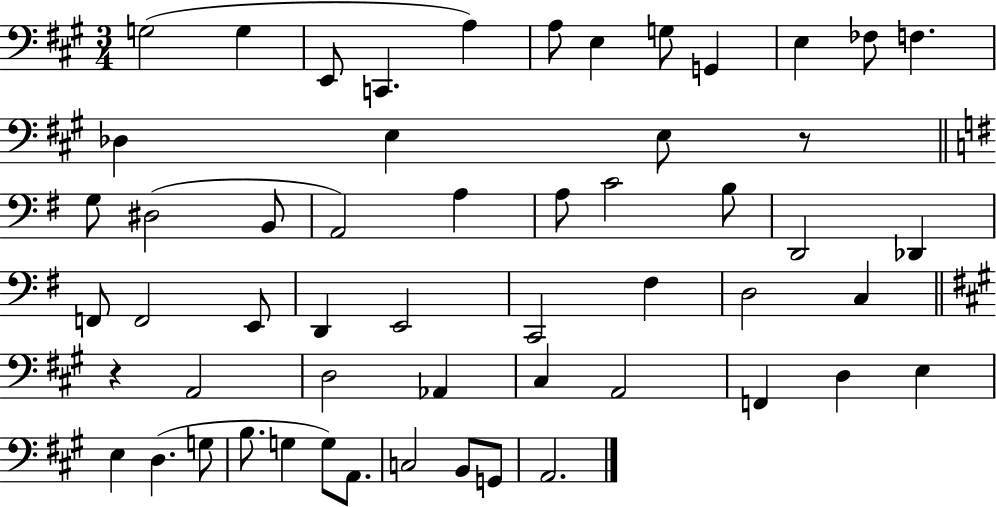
{
  \clef bass
  \numericTimeSignature
  \time 3/4
  \key a \major
  g2( g4 | e,8 c,4. a4) | a8 e4 g8 g,4 | e4 fes8 f4. | \break des4 e4 e8 r8 | \bar "||" \break \key g \major g8 dis2( b,8 | a,2) a4 | a8 c'2 b8 | d,2 des,4 | \break f,8 f,2 e,8 | d,4 e,2 | c,2 fis4 | d2 c4 | \break \bar "||" \break \key a \major r4 a,2 | d2 aes,4 | cis4 a,2 | f,4 d4 e4 | \break e4 d4.( g8 | b8. g4 g8) a,8. | c2 b,8 g,8 | a,2. | \break \bar "|."
}